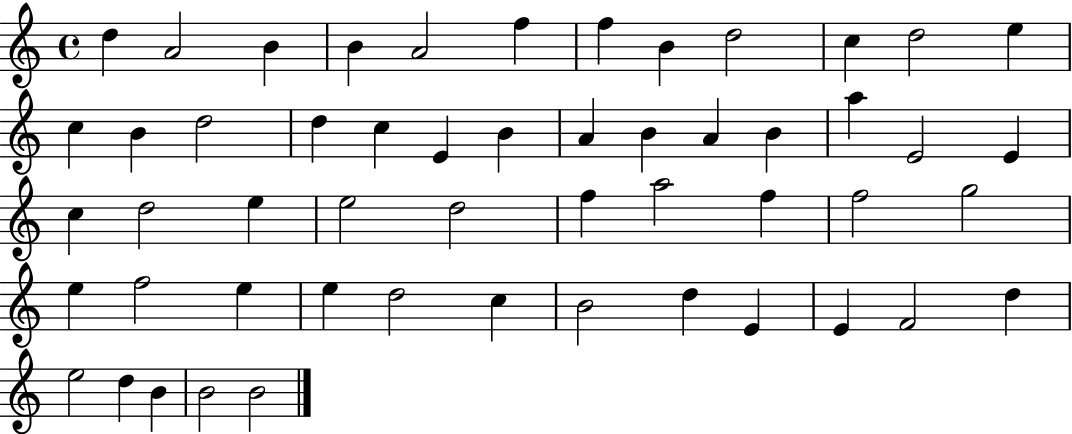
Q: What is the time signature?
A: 4/4